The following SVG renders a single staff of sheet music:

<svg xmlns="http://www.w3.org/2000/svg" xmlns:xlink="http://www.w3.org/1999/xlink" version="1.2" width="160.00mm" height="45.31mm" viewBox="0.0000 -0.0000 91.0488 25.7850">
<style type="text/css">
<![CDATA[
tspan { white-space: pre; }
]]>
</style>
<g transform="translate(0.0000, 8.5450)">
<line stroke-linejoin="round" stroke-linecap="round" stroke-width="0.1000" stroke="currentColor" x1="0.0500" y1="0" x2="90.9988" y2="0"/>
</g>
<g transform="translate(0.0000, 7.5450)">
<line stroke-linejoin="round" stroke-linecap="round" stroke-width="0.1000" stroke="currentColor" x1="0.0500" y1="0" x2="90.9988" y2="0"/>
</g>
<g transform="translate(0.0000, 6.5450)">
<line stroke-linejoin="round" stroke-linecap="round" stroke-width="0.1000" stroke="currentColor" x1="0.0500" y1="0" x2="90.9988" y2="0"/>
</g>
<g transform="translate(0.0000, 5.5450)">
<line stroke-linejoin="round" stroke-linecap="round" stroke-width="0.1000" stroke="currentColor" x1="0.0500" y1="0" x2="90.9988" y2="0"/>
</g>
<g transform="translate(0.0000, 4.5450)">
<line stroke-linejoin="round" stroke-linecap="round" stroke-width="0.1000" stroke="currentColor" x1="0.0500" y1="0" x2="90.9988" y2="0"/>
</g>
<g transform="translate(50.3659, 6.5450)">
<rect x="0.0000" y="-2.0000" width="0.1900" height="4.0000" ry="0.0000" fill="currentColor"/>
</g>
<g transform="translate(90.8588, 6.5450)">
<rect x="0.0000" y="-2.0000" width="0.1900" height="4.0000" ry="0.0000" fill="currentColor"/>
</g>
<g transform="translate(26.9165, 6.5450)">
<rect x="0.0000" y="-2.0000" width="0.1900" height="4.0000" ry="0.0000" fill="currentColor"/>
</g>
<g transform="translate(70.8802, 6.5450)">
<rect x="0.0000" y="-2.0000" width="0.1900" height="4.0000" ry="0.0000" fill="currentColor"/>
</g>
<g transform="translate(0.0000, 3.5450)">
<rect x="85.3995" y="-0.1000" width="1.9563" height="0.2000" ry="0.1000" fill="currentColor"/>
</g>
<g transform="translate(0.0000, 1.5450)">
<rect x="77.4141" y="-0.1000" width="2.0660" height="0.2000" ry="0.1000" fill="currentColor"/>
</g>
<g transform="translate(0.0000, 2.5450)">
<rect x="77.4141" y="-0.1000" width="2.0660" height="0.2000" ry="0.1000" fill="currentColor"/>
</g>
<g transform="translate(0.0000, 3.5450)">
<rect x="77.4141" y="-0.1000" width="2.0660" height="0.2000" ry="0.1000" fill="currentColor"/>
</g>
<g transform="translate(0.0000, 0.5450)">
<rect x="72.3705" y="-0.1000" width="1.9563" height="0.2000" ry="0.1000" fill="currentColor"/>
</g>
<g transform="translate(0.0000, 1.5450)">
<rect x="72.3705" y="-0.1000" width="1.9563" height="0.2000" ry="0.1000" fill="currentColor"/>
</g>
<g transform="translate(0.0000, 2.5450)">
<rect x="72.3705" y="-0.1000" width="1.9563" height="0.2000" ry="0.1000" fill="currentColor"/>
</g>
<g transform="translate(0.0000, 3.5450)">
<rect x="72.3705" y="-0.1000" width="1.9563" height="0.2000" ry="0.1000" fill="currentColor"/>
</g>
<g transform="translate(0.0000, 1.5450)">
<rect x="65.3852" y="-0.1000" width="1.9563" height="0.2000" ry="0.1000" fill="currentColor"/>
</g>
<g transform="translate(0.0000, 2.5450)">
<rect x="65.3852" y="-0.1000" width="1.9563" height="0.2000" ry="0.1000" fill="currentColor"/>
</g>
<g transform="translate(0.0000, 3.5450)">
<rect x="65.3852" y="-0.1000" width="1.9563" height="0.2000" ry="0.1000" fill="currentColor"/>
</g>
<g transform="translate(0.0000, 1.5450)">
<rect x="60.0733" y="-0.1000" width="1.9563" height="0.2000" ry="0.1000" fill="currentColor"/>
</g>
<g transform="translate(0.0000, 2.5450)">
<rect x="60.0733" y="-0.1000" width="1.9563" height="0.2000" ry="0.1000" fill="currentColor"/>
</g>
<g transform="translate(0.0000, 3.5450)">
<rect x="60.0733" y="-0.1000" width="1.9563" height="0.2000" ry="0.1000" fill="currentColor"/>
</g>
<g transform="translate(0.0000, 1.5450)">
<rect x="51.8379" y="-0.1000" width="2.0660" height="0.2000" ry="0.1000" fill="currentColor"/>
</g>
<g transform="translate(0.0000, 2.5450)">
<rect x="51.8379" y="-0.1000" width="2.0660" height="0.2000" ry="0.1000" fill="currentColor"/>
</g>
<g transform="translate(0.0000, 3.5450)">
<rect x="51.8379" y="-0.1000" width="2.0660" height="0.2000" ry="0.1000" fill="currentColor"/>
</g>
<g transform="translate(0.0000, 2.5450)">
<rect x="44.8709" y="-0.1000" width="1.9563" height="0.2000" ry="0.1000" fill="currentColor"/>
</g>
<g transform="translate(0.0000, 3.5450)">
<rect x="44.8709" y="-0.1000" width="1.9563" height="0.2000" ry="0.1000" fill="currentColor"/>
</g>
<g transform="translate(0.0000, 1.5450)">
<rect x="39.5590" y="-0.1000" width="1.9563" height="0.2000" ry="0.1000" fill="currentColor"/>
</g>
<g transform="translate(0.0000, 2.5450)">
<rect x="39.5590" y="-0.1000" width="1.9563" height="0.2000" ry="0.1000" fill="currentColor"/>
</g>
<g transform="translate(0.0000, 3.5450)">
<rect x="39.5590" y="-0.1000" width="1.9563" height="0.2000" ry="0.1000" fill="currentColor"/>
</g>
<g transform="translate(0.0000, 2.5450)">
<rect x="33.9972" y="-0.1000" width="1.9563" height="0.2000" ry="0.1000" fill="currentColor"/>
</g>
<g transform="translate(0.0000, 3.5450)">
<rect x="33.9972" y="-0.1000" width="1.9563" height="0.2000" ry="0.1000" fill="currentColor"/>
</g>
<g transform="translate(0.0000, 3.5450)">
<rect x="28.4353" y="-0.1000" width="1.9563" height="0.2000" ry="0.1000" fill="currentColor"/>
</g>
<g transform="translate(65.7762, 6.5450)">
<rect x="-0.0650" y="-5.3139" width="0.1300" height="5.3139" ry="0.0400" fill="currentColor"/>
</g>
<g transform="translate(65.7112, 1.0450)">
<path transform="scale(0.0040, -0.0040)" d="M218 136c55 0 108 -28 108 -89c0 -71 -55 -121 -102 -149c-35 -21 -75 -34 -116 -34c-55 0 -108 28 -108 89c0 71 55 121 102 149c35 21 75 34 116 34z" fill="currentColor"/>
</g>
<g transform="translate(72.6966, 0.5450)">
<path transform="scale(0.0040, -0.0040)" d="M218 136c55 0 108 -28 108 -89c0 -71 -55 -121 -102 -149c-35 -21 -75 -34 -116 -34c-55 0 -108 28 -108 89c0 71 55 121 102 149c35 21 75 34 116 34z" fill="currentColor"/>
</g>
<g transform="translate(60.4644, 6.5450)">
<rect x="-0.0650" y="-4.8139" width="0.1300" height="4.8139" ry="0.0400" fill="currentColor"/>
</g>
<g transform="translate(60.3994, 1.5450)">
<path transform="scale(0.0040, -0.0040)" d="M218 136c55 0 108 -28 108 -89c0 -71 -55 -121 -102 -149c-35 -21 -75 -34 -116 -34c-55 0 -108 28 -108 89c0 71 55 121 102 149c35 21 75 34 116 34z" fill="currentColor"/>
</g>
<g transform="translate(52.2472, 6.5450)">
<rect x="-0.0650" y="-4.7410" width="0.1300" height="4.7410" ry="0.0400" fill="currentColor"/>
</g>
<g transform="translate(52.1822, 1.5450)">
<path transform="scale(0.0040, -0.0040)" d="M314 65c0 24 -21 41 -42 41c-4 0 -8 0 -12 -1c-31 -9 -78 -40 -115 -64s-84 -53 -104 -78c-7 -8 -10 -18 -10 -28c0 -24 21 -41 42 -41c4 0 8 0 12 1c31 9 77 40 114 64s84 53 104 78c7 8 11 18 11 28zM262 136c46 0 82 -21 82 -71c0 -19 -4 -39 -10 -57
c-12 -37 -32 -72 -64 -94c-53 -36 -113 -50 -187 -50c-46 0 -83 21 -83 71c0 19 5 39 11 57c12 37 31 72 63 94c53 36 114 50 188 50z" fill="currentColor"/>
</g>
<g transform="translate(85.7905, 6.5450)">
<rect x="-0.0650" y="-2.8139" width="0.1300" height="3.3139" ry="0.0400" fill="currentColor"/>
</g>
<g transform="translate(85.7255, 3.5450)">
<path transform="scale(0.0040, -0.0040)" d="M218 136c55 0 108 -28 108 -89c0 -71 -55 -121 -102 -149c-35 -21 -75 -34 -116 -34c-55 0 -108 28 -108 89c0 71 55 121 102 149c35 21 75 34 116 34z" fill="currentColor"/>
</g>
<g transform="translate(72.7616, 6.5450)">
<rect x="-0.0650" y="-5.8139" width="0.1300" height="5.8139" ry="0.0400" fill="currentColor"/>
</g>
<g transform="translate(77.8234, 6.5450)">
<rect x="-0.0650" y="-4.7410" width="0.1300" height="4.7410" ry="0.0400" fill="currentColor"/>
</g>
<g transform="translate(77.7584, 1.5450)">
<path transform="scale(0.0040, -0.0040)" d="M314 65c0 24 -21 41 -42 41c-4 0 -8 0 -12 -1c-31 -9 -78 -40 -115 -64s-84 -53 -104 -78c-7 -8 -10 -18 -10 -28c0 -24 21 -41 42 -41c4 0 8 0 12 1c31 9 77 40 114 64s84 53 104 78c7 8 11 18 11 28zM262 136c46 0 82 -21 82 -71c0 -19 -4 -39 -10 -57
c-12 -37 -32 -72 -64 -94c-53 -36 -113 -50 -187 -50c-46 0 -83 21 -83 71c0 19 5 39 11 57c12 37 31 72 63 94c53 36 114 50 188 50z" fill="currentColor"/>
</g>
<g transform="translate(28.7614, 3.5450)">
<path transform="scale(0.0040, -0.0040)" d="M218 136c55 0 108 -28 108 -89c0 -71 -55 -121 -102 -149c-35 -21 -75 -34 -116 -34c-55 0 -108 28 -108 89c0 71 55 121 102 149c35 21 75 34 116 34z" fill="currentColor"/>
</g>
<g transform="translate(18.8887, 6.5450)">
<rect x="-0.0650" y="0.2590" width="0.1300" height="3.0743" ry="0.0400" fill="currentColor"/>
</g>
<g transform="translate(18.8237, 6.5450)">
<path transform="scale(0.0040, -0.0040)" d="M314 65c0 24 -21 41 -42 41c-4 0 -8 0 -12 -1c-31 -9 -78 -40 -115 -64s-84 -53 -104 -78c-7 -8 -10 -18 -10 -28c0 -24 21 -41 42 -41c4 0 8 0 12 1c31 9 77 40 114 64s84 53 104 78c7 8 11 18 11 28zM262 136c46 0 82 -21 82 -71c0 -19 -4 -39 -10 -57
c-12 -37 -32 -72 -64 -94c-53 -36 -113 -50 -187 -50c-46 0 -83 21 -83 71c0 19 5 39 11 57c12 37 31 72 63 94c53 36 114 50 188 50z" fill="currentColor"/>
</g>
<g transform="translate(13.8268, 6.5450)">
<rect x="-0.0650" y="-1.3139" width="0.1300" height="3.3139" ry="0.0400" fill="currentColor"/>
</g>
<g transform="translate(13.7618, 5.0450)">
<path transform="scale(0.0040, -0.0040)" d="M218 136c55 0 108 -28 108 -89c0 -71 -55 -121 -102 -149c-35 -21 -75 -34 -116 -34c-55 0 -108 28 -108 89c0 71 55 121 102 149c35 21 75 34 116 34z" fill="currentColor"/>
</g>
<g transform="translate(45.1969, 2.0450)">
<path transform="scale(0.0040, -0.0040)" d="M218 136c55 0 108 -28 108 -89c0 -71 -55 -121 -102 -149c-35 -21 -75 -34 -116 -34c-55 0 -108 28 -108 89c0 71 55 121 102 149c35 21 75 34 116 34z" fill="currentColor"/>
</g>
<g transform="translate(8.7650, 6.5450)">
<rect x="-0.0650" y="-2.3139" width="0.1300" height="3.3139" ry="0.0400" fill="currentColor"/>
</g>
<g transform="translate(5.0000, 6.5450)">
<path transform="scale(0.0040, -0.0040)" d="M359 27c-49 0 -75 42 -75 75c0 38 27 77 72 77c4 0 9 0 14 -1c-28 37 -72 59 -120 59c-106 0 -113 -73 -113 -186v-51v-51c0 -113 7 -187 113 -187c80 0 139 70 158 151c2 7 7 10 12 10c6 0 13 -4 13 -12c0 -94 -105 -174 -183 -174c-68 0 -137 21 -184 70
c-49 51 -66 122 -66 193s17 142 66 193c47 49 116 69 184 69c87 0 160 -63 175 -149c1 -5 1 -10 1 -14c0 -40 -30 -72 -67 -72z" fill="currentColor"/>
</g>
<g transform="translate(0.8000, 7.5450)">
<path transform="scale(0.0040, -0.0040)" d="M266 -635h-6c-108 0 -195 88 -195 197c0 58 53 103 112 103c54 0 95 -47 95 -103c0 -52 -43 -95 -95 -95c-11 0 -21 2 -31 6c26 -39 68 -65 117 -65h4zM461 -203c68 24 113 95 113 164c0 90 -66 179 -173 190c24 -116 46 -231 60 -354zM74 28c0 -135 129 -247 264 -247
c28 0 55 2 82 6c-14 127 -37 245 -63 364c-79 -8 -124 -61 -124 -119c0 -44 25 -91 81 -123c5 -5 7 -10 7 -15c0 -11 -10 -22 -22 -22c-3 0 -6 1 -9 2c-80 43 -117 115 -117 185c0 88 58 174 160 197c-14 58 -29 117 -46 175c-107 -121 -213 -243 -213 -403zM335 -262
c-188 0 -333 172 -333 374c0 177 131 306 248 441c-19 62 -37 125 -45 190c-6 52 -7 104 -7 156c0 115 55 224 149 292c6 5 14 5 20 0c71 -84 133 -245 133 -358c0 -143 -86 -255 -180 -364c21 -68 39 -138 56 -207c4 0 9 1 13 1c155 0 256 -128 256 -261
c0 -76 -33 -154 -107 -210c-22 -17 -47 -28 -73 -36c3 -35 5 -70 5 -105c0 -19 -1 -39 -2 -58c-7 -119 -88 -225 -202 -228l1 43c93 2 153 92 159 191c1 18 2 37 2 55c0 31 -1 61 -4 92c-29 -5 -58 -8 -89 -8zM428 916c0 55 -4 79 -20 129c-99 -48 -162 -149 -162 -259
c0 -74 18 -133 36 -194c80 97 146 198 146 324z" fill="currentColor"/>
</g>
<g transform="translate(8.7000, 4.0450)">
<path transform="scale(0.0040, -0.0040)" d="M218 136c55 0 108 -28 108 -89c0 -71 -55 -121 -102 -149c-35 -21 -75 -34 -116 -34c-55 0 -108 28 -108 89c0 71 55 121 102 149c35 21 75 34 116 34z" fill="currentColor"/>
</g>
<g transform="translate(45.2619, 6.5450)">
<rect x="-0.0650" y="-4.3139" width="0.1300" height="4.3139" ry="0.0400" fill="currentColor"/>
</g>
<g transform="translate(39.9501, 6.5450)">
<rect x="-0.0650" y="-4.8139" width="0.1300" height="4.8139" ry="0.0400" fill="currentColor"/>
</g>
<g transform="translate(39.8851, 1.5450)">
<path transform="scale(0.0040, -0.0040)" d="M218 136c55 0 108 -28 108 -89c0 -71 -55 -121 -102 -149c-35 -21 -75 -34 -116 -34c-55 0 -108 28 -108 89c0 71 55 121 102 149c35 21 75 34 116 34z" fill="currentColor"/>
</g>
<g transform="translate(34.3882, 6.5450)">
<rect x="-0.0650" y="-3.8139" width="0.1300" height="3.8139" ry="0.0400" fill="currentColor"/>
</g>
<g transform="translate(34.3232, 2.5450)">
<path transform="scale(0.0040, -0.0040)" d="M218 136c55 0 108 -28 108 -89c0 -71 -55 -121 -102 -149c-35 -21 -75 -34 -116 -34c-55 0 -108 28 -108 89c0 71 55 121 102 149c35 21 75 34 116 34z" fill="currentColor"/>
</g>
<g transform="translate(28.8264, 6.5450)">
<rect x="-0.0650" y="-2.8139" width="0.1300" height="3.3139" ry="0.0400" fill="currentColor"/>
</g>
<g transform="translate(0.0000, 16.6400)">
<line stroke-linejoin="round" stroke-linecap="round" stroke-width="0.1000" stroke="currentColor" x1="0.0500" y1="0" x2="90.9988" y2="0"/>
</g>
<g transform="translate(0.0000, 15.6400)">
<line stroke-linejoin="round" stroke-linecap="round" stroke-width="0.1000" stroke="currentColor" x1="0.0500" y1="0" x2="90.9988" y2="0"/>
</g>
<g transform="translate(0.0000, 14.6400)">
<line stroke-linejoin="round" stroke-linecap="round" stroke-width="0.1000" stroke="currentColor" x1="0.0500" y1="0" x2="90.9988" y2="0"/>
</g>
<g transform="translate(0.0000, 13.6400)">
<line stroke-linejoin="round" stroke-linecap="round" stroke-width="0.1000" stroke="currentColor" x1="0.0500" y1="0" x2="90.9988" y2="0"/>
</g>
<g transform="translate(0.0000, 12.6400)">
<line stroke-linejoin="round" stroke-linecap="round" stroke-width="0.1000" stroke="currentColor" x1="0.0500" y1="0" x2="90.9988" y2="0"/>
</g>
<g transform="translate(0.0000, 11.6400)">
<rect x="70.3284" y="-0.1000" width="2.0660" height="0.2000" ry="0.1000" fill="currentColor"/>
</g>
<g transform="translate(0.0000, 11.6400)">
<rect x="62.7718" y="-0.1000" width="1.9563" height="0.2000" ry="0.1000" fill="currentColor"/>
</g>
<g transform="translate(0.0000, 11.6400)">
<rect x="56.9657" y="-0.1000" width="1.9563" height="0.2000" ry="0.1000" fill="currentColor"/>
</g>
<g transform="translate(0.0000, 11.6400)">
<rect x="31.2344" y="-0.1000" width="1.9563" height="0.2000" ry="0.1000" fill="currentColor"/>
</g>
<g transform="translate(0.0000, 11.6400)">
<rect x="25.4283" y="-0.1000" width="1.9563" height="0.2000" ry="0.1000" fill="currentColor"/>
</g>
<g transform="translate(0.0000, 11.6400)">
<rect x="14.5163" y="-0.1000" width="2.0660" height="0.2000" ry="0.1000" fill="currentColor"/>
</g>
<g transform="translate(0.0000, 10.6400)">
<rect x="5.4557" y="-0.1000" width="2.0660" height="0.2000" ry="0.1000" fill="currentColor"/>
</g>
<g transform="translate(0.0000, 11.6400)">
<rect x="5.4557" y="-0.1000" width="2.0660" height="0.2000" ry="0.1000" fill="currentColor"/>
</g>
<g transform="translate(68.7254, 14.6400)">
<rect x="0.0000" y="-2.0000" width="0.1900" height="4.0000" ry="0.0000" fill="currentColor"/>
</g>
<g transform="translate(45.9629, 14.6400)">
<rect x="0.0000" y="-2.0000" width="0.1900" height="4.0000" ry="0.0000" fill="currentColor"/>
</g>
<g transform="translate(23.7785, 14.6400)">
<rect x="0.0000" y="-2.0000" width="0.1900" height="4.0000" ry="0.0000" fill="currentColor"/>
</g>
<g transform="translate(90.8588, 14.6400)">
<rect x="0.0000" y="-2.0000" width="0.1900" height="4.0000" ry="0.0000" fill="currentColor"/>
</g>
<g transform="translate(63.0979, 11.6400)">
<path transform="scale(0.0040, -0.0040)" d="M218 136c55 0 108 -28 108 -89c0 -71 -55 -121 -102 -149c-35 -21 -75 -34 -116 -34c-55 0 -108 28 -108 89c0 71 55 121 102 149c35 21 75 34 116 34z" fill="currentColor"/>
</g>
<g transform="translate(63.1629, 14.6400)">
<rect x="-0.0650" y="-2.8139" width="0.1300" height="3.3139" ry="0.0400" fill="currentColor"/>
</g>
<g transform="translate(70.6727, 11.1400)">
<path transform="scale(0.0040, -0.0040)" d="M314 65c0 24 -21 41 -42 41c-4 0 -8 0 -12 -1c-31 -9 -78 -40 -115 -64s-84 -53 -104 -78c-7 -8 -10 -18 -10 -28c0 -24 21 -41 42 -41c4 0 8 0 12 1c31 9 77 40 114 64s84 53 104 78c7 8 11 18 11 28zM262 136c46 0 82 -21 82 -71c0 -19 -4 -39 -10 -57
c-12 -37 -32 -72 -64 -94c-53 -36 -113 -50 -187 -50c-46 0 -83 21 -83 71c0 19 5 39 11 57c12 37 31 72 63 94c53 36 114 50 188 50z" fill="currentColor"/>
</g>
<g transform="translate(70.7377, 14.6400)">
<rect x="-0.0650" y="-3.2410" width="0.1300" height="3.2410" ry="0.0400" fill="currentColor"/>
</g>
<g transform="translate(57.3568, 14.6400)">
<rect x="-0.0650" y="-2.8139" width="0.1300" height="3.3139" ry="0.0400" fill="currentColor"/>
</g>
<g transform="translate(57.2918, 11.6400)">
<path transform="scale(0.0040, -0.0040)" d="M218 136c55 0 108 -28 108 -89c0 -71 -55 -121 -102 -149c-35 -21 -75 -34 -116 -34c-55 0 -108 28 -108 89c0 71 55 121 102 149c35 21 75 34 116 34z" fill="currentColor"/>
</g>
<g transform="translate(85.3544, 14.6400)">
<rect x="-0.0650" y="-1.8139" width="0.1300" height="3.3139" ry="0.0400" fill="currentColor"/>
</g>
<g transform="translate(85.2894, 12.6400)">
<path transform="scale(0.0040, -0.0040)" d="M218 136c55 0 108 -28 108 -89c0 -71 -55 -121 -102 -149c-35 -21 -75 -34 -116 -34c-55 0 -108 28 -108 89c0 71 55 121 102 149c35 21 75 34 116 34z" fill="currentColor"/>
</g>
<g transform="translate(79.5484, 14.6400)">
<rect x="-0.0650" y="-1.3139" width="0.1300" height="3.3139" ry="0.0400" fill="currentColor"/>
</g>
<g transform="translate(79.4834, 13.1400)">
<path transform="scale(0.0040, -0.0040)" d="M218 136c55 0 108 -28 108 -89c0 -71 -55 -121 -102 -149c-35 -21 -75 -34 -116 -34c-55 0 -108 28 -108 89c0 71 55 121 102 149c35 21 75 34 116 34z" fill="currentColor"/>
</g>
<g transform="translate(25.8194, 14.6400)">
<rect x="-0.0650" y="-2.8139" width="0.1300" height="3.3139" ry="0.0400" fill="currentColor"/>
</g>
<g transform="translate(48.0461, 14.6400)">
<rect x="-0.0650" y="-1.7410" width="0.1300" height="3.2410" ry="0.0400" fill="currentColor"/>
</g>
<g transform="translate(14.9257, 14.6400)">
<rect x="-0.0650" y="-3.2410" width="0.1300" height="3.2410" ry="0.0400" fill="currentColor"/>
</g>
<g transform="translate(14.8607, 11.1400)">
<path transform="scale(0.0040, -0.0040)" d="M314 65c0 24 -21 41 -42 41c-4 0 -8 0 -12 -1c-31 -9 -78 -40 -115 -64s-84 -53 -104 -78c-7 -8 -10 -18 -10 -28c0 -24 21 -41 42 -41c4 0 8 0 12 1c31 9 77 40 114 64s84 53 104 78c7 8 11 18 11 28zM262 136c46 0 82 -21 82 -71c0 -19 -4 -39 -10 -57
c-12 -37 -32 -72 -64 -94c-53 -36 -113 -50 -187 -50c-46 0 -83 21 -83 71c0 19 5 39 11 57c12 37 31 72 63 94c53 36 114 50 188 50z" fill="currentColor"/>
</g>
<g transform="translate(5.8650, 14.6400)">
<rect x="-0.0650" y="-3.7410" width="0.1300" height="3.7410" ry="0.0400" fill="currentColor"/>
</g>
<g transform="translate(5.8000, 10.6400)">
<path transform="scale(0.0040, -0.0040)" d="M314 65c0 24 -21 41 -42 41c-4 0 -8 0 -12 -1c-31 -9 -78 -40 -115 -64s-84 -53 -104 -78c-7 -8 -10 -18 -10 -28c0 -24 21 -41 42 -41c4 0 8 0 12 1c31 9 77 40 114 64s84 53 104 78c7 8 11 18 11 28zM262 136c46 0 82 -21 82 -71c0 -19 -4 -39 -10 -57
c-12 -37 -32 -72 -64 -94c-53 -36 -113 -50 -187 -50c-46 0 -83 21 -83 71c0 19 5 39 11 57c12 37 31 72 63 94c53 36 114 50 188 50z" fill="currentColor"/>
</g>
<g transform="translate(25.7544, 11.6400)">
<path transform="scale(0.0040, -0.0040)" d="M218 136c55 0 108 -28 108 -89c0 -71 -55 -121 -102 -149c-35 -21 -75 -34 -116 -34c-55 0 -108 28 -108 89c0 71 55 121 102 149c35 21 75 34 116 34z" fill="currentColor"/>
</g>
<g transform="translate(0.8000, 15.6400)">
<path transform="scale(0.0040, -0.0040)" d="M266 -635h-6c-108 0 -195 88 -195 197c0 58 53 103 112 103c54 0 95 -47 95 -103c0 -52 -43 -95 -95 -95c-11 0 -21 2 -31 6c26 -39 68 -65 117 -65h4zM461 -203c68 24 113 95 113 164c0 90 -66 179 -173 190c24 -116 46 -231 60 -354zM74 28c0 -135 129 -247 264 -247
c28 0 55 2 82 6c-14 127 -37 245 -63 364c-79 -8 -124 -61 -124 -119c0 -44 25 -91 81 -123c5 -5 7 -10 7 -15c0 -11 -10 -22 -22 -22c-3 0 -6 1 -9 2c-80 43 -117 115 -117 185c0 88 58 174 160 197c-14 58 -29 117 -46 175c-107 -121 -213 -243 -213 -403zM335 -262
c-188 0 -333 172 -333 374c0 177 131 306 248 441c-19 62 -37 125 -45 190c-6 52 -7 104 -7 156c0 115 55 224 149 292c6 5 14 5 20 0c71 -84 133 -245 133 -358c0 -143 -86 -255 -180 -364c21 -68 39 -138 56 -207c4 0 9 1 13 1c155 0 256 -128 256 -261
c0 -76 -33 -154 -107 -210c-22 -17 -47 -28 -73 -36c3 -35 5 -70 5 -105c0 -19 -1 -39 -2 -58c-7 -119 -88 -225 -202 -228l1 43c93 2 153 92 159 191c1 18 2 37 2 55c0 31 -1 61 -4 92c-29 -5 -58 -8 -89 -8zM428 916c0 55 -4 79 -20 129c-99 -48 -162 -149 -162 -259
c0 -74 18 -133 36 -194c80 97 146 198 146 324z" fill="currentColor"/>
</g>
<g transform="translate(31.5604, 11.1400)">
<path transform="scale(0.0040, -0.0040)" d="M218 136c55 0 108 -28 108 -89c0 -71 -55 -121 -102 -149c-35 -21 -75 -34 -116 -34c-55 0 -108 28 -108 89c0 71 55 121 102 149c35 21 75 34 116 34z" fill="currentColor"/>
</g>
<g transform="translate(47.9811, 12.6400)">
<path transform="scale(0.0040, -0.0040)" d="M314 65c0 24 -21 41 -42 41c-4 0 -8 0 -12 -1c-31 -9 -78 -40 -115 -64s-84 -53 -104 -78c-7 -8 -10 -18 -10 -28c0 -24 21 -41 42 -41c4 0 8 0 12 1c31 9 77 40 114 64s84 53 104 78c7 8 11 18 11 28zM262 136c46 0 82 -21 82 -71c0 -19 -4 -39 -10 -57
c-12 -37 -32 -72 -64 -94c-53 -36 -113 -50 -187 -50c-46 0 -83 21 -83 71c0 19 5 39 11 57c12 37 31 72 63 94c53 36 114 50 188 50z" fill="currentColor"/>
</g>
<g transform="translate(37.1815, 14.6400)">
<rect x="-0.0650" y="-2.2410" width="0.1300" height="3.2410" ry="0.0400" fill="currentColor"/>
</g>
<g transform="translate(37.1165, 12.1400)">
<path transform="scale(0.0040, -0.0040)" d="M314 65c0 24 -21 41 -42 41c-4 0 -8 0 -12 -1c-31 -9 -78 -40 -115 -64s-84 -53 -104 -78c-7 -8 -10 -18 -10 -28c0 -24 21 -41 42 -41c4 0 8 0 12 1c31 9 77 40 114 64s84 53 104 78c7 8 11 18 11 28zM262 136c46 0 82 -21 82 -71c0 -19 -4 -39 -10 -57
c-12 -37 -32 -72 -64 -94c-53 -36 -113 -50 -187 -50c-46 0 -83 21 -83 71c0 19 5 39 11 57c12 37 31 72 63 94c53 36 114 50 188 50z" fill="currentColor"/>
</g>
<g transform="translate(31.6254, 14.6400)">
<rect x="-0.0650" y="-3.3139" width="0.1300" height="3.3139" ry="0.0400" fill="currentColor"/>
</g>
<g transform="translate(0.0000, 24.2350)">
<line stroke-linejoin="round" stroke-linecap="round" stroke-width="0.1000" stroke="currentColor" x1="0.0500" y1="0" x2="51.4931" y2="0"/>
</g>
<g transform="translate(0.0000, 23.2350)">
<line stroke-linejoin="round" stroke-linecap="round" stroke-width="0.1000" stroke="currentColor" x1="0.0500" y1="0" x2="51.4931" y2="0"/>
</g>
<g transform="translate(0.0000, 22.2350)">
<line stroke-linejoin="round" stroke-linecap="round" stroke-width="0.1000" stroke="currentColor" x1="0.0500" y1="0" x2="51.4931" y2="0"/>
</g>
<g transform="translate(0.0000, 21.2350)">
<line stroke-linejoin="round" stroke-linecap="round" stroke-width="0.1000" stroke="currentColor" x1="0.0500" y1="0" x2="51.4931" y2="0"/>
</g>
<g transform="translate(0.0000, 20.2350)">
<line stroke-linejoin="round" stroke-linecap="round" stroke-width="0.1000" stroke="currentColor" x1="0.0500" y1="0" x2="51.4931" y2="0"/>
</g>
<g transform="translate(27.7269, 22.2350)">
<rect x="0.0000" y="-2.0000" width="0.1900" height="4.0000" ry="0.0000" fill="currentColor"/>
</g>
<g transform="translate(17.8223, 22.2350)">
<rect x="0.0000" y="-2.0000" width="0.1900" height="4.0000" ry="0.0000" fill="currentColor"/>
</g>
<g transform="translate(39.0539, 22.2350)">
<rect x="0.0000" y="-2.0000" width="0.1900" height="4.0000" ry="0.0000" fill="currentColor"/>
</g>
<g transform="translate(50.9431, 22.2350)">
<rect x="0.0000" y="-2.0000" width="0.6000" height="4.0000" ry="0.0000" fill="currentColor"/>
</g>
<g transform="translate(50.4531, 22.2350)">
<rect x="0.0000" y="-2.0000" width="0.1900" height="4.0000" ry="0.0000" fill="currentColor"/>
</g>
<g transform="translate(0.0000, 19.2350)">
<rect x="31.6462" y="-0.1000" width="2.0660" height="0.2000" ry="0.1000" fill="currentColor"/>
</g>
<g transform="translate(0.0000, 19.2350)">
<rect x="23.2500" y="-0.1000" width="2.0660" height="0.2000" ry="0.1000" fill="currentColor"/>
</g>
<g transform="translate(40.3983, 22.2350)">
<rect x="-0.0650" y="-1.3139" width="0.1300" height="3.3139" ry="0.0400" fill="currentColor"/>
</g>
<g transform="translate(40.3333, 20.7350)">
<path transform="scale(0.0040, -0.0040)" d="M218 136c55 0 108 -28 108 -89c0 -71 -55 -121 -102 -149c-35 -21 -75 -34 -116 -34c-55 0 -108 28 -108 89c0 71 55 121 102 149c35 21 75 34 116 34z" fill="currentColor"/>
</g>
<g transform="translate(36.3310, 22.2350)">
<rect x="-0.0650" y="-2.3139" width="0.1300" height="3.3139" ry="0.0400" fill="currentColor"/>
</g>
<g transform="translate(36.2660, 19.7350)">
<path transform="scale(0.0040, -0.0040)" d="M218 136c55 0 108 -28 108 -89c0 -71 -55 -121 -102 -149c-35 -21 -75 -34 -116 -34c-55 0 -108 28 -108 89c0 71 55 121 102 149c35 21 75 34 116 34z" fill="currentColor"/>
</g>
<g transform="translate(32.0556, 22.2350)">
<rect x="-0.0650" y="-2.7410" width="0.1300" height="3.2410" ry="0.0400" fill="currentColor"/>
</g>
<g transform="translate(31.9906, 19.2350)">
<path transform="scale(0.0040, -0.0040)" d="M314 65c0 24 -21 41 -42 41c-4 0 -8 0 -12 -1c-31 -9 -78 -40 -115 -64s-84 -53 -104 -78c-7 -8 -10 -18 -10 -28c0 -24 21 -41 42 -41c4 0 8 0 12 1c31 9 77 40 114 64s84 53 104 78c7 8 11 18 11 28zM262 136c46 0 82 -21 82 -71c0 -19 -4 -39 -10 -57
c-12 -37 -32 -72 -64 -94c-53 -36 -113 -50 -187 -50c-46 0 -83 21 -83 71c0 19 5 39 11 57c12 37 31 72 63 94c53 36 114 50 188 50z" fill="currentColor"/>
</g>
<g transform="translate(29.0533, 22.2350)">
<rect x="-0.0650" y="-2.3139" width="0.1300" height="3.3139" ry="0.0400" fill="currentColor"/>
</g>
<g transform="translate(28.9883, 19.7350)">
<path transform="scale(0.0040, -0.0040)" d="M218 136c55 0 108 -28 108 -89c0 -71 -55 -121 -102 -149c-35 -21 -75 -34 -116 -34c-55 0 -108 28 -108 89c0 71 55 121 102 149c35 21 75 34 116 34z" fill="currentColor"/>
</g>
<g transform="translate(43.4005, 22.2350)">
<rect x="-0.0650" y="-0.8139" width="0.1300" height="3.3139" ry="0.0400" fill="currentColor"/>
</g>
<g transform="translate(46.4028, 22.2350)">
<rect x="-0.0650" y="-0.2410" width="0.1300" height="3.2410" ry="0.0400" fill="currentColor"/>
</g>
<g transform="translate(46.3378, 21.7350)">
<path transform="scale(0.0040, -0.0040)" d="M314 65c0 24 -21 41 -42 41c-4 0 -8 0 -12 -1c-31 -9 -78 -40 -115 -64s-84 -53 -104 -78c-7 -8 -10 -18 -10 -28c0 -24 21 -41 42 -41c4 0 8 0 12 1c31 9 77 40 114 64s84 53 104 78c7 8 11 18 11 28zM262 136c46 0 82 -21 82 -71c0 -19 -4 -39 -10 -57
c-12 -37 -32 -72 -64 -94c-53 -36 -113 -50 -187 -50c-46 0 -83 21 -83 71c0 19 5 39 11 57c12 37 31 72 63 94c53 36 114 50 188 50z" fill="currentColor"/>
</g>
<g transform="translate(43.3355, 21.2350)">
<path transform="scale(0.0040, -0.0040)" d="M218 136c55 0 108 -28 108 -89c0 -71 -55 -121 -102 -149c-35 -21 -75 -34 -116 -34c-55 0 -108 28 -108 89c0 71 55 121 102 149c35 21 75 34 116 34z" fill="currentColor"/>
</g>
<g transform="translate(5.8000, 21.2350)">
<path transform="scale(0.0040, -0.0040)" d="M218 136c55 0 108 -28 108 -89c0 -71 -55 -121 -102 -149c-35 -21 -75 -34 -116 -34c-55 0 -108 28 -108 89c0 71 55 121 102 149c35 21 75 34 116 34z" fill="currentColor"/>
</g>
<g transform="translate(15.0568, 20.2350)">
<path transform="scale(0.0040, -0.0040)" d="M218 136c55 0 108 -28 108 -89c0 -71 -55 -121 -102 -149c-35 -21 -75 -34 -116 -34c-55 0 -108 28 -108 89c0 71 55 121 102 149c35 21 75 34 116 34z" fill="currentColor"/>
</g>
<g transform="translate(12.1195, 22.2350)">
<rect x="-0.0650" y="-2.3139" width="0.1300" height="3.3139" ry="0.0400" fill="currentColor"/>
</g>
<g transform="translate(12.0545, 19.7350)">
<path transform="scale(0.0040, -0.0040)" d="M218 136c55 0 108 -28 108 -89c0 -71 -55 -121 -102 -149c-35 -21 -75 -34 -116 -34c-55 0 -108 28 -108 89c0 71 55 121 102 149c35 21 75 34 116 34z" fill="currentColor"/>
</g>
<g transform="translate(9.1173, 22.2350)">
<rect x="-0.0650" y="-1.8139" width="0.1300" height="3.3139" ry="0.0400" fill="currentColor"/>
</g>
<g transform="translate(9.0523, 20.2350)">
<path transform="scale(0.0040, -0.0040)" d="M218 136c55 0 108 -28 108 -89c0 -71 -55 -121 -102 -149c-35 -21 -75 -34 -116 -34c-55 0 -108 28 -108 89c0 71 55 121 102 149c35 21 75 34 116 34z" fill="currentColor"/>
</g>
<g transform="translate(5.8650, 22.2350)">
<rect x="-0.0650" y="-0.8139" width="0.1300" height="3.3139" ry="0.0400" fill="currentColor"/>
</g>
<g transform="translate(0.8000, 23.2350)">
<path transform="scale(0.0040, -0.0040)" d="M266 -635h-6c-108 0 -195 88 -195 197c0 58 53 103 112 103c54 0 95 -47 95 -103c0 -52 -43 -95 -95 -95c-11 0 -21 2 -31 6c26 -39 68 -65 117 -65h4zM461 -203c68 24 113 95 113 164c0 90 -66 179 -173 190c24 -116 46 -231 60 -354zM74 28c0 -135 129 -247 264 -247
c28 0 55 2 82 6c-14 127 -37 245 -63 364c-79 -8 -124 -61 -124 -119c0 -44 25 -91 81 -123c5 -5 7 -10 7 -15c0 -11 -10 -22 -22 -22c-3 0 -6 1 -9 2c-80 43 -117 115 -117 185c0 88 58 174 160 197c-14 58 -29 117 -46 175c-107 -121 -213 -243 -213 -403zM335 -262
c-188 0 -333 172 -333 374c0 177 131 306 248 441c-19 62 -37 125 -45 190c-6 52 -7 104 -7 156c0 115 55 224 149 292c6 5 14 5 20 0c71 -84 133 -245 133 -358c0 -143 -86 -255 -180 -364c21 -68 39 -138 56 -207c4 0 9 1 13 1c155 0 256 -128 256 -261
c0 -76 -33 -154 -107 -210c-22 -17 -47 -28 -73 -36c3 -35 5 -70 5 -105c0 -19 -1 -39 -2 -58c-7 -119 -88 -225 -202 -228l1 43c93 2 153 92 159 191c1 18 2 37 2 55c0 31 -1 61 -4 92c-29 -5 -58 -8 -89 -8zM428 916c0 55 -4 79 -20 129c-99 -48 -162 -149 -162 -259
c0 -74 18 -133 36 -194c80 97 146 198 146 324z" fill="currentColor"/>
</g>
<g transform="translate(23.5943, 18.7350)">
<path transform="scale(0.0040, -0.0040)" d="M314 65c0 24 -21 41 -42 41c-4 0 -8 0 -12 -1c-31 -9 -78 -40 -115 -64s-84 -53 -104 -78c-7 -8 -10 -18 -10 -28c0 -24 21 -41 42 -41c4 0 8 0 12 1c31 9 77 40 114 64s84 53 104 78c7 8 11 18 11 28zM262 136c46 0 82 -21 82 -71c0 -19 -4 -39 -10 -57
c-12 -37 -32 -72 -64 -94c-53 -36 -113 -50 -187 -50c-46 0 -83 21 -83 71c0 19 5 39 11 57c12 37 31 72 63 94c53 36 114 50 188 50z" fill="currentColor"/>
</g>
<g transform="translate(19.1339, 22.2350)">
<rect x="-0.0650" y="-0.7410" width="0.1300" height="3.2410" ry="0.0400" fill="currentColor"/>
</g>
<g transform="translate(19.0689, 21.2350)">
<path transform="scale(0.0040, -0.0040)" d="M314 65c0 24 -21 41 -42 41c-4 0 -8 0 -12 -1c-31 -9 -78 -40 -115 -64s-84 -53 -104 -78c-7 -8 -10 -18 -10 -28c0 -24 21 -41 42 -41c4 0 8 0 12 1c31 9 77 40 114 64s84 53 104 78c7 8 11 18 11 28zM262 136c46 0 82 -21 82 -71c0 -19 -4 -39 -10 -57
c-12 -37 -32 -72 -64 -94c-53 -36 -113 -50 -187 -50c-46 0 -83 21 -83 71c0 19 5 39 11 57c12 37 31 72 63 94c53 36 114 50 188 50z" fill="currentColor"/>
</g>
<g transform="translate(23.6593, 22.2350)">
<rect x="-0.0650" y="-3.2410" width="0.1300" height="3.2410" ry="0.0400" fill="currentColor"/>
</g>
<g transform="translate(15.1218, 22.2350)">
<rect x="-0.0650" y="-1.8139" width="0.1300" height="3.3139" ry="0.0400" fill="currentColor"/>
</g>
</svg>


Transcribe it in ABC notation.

X:1
T:
M:C
L:1/8
K:C
g2 e2 B4 | a2 c'2 e'2 d'2 | e'4 e'2 f'2 | g'2 e'4 a2 |
c'4 b4 | a2 b2 g4 | f4 a2 a2 | b4 e2 f2 |
d2 f2 g2 f2 | d4 b4 | g2 a4 g2 | e2 d2 c4 |]